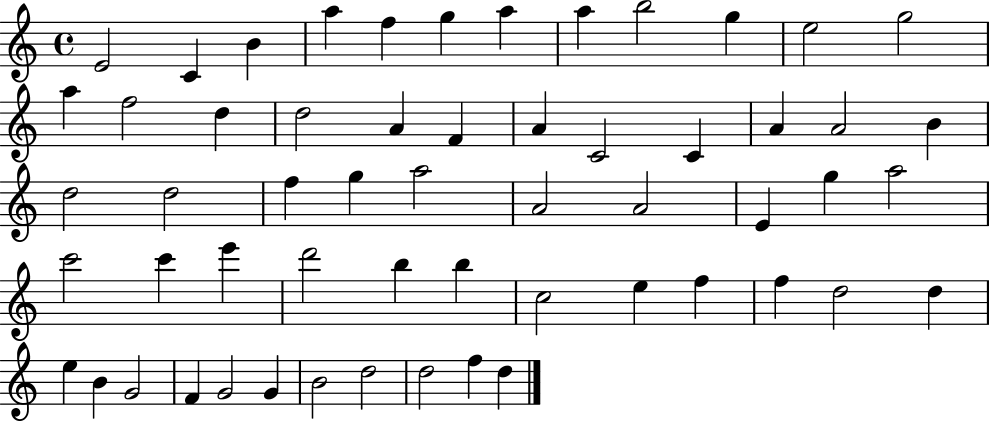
{
  \clef treble
  \time 4/4
  \defaultTimeSignature
  \key c \major
  e'2 c'4 b'4 | a''4 f''4 g''4 a''4 | a''4 b''2 g''4 | e''2 g''2 | \break a''4 f''2 d''4 | d''2 a'4 f'4 | a'4 c'2 c'4 | a'4 a'2 b'4 | \break d''2 d''2 | f''4 g''4 a''2 | a'2 a'2 | e'4 g''4 a''2 | \break c'''2 c'''4 e'''4 | d'''2 b''4 b''4 | c''2 e''4 f''4 | f''4 d''2 d''4 | \break e''4 b'4 g'2 | f'4 g'2 g'4 | b'2 d''2 | d''2 f''4 d''4 | \break \bar "|."
}